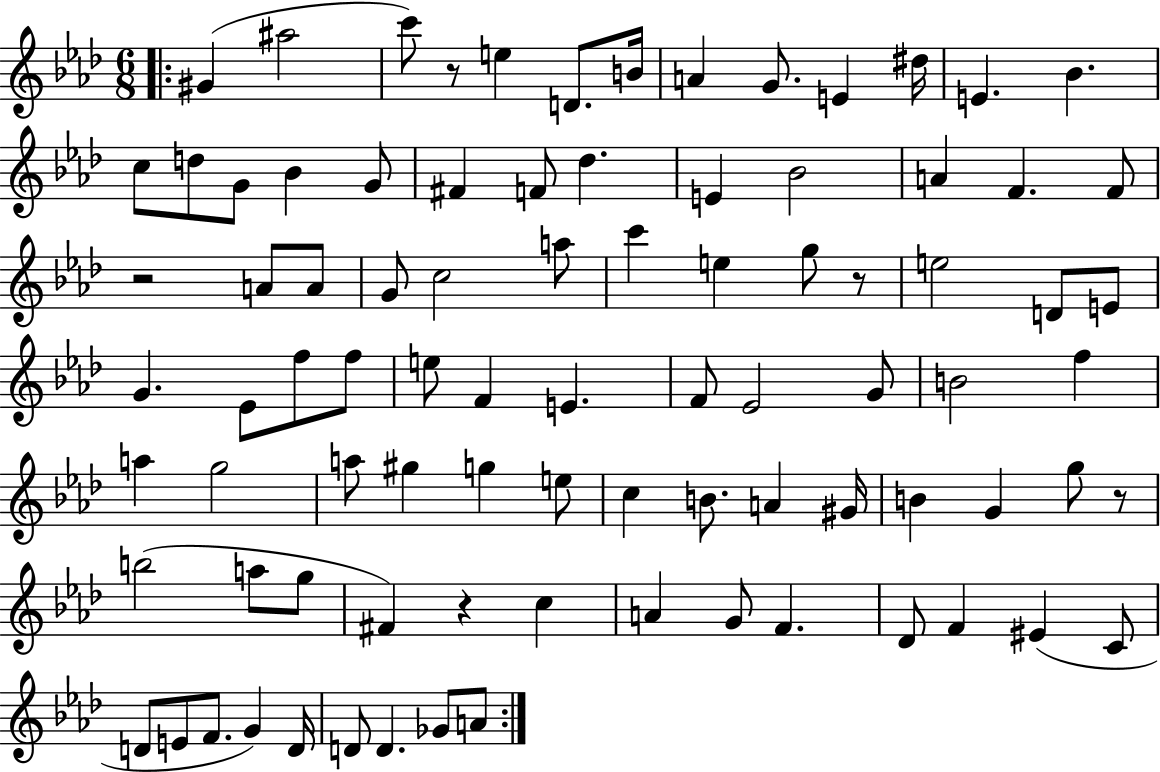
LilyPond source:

{
  \clef treble
  \numericTimeSignature
  \time 6/8
  \key aes \major
  \repeat volta 2 { \bar ".|:" gis'4( ais''2 | c'''8) r8 e''4 d'8. b'16 | a'4 g'8. e'4 dis''16 | e'4. bes'4. | \break c''8 d''8 g'8 bes'4 g'8 | fis'4 f'8 des''4. | e'4 bes'2 | a'4 f'4. f'8 | \break r2 a'8 a'8 | g'8 c''2 a''8 | c'''4 e''4 g''8 r8 | e''2 d'8 e'8 | \break g'4. ees'8 f''8 f''8 | e''8 f'4 e'4. | f'8 ees'2 g'8 | b'2 f''4 | \break a''4 g''2 | a''8 gis''4 g''4 e''8 | c''4 b'8. a'4 gis'16 | b'4 g'4 g''8 r8 | \break b''2( a''8 g''8 | fis'4) r4 c''4 | a'4 g'8 f'4. | des'8 f'4 eis'4( c'8 | \break d'8 e'8 f'8. g'4) d'16 | d'8 d'4. ges'8 a'8 | }
}